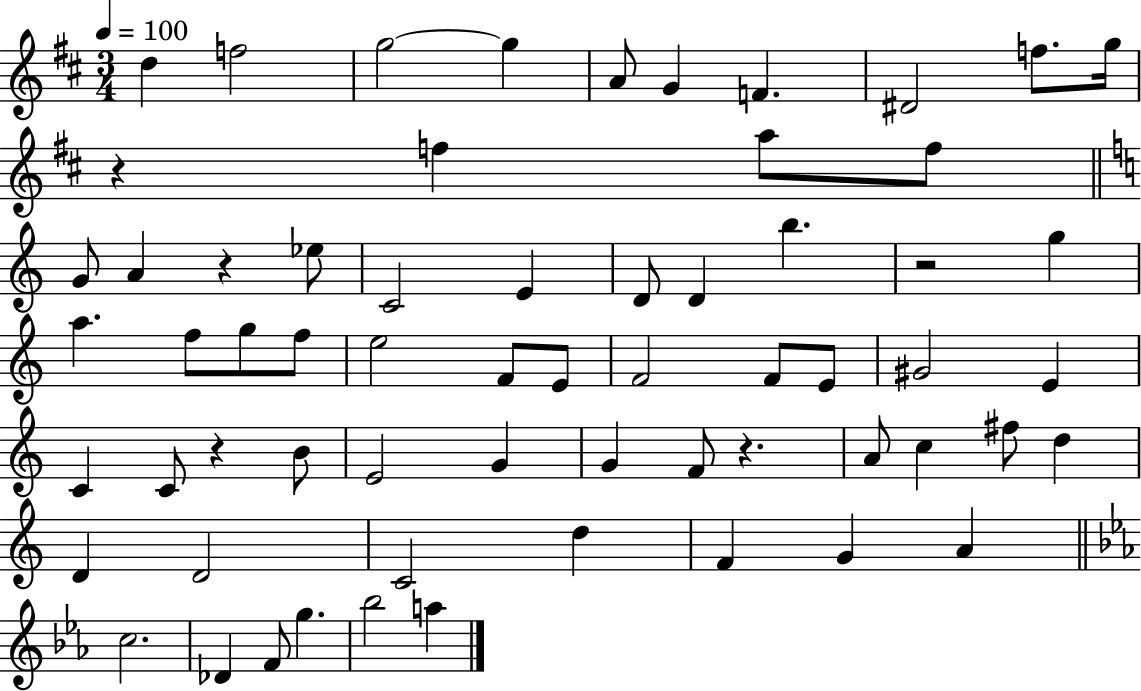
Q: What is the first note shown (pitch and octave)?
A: D5